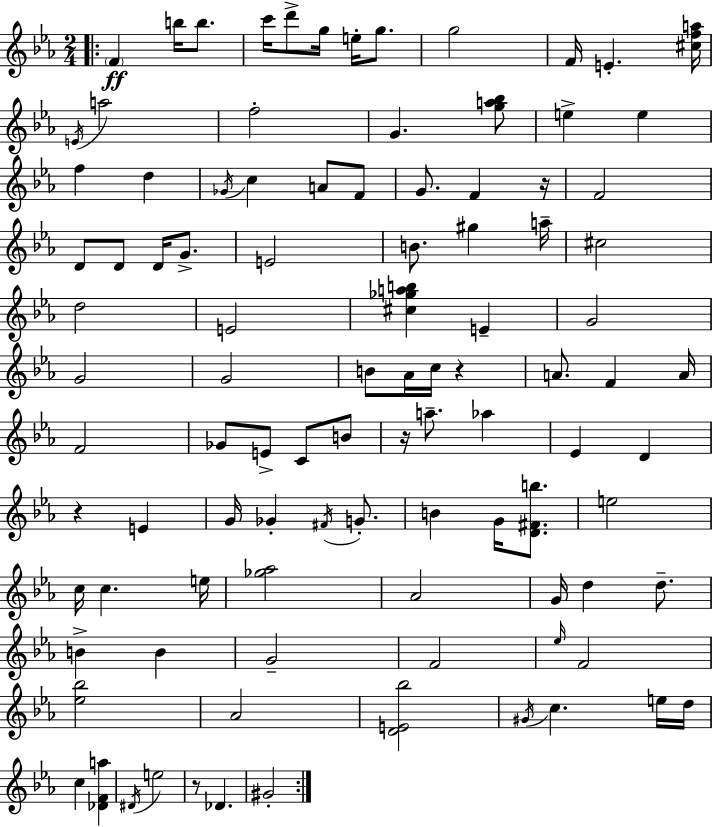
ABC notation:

X:1
T:
M:2/4
L:1/8
K:Eb
|: !ff!F2 =b/2 =b3/2 | c'/2 !accent!d' g/2 .=e/2 g3/2 | g4 | F/2 .=E3 [^cf=a]/2 |
{/=E/2} =a4 | .f4 | G3 [g=ab] | !accent!=e2 =e2 |
f2 d2 | {/_G/2} c2 =A F | G3/2 F2 z/2 | F4 |
D D D/2 !accent!G3/2 | =E4 | =B3/2 ^g2 !tenuto!=a/2 | ^c4 |
d4 | =E4 | [^c_g=a=b]2 !tenuto!=E2 | G4 |
G4 | G4 | =B A/2 c/2 z2 | =A3/2 F2 =A/2 |
F4 | _G !accent!=E C =B | z/2 !tenuto!=a3/2 _a2 | E2 D2 |
z2 =E2 | G/2 ._G2 {/^F/2} .=G3/2 | =B2 G/2 [D^F=b]3/2 | =e4 |
c/2 c3 =e/2 | [_ga]4 | A4 | G/2 d2 !tenuto!d3/2 |
!accent!=B2 =B2 | !tenuto!G4 | F4 | {e/2} F4 |
[eb]4 | A4 | [D=Eb]4 | {/^G/2} c3 =e/2 d/2 |
c2 [_DF=a]2 | {/^D/2} =e4 | z _D3 | .^G4 :|